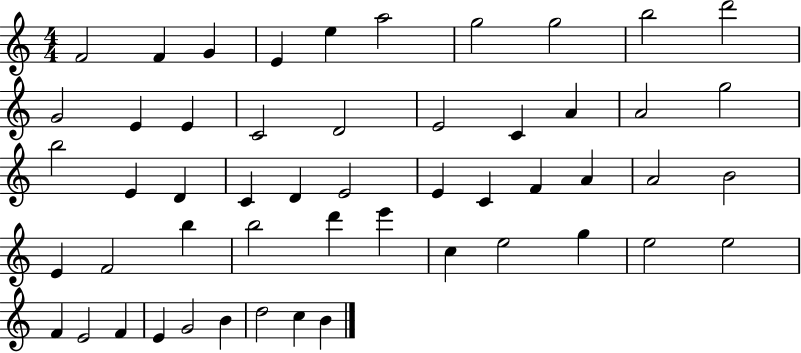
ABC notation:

X:1
T:
M:4/4
L:1/8
K:C
F4 F2 G2 | E2 e2 a4 | g4 g4 | b4 d'4 |
G4 E2 E2 | C4 D4 | E4 C2 A2 | A4 g4 |
b4 E2 D2 | C2 D2 E4 | E2 C2 F2 A2 | A4 B4 |
E2 F4 b2 | b4 d'2 e'2 | c2 e4 g2 | e4 e4 |
F2 E4 F2 | E2 G4 B2 | d4 c2 B2 |]